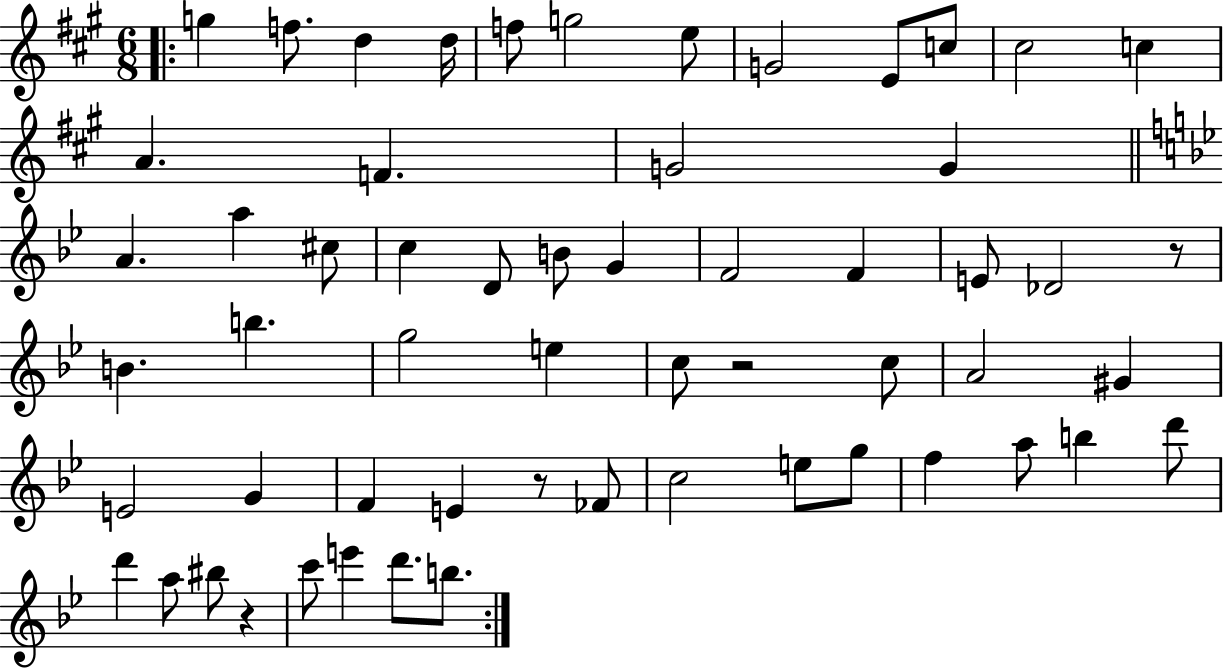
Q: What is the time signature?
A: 6/8